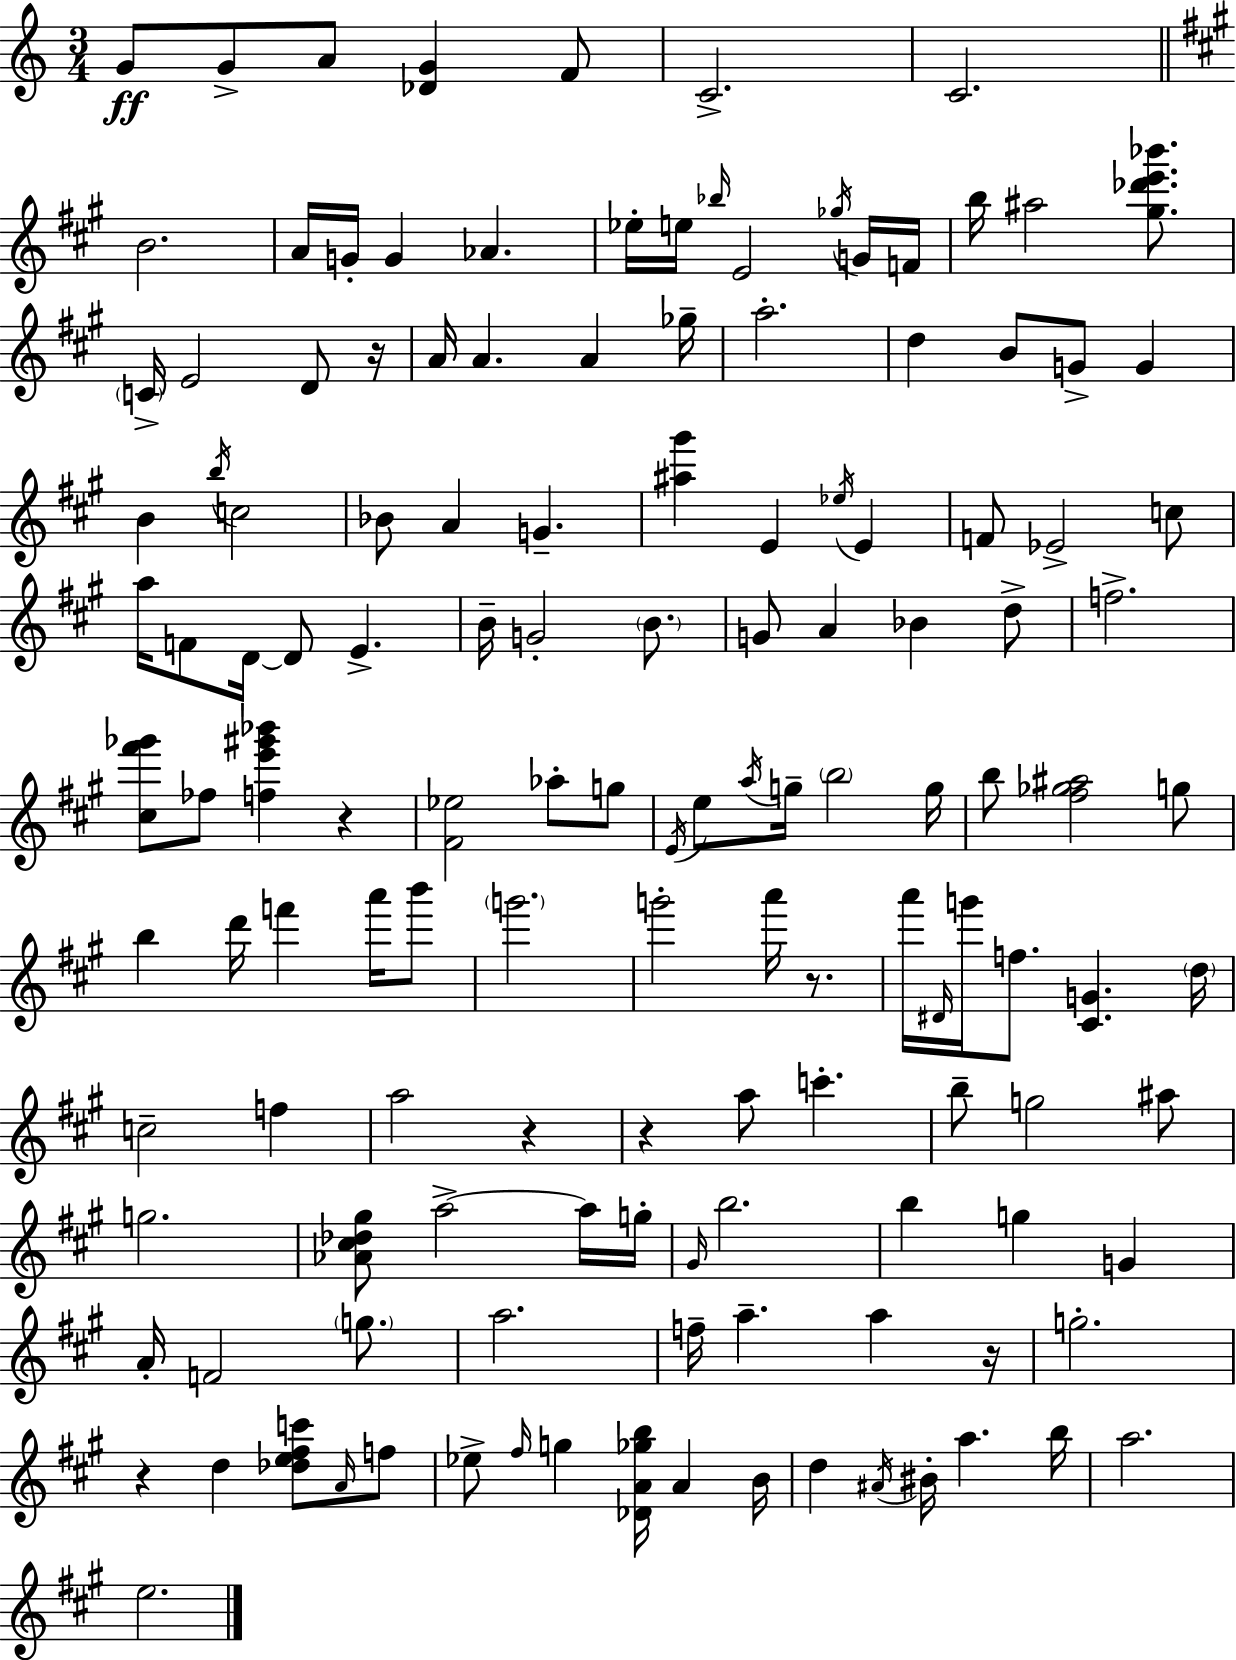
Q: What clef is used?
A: treble